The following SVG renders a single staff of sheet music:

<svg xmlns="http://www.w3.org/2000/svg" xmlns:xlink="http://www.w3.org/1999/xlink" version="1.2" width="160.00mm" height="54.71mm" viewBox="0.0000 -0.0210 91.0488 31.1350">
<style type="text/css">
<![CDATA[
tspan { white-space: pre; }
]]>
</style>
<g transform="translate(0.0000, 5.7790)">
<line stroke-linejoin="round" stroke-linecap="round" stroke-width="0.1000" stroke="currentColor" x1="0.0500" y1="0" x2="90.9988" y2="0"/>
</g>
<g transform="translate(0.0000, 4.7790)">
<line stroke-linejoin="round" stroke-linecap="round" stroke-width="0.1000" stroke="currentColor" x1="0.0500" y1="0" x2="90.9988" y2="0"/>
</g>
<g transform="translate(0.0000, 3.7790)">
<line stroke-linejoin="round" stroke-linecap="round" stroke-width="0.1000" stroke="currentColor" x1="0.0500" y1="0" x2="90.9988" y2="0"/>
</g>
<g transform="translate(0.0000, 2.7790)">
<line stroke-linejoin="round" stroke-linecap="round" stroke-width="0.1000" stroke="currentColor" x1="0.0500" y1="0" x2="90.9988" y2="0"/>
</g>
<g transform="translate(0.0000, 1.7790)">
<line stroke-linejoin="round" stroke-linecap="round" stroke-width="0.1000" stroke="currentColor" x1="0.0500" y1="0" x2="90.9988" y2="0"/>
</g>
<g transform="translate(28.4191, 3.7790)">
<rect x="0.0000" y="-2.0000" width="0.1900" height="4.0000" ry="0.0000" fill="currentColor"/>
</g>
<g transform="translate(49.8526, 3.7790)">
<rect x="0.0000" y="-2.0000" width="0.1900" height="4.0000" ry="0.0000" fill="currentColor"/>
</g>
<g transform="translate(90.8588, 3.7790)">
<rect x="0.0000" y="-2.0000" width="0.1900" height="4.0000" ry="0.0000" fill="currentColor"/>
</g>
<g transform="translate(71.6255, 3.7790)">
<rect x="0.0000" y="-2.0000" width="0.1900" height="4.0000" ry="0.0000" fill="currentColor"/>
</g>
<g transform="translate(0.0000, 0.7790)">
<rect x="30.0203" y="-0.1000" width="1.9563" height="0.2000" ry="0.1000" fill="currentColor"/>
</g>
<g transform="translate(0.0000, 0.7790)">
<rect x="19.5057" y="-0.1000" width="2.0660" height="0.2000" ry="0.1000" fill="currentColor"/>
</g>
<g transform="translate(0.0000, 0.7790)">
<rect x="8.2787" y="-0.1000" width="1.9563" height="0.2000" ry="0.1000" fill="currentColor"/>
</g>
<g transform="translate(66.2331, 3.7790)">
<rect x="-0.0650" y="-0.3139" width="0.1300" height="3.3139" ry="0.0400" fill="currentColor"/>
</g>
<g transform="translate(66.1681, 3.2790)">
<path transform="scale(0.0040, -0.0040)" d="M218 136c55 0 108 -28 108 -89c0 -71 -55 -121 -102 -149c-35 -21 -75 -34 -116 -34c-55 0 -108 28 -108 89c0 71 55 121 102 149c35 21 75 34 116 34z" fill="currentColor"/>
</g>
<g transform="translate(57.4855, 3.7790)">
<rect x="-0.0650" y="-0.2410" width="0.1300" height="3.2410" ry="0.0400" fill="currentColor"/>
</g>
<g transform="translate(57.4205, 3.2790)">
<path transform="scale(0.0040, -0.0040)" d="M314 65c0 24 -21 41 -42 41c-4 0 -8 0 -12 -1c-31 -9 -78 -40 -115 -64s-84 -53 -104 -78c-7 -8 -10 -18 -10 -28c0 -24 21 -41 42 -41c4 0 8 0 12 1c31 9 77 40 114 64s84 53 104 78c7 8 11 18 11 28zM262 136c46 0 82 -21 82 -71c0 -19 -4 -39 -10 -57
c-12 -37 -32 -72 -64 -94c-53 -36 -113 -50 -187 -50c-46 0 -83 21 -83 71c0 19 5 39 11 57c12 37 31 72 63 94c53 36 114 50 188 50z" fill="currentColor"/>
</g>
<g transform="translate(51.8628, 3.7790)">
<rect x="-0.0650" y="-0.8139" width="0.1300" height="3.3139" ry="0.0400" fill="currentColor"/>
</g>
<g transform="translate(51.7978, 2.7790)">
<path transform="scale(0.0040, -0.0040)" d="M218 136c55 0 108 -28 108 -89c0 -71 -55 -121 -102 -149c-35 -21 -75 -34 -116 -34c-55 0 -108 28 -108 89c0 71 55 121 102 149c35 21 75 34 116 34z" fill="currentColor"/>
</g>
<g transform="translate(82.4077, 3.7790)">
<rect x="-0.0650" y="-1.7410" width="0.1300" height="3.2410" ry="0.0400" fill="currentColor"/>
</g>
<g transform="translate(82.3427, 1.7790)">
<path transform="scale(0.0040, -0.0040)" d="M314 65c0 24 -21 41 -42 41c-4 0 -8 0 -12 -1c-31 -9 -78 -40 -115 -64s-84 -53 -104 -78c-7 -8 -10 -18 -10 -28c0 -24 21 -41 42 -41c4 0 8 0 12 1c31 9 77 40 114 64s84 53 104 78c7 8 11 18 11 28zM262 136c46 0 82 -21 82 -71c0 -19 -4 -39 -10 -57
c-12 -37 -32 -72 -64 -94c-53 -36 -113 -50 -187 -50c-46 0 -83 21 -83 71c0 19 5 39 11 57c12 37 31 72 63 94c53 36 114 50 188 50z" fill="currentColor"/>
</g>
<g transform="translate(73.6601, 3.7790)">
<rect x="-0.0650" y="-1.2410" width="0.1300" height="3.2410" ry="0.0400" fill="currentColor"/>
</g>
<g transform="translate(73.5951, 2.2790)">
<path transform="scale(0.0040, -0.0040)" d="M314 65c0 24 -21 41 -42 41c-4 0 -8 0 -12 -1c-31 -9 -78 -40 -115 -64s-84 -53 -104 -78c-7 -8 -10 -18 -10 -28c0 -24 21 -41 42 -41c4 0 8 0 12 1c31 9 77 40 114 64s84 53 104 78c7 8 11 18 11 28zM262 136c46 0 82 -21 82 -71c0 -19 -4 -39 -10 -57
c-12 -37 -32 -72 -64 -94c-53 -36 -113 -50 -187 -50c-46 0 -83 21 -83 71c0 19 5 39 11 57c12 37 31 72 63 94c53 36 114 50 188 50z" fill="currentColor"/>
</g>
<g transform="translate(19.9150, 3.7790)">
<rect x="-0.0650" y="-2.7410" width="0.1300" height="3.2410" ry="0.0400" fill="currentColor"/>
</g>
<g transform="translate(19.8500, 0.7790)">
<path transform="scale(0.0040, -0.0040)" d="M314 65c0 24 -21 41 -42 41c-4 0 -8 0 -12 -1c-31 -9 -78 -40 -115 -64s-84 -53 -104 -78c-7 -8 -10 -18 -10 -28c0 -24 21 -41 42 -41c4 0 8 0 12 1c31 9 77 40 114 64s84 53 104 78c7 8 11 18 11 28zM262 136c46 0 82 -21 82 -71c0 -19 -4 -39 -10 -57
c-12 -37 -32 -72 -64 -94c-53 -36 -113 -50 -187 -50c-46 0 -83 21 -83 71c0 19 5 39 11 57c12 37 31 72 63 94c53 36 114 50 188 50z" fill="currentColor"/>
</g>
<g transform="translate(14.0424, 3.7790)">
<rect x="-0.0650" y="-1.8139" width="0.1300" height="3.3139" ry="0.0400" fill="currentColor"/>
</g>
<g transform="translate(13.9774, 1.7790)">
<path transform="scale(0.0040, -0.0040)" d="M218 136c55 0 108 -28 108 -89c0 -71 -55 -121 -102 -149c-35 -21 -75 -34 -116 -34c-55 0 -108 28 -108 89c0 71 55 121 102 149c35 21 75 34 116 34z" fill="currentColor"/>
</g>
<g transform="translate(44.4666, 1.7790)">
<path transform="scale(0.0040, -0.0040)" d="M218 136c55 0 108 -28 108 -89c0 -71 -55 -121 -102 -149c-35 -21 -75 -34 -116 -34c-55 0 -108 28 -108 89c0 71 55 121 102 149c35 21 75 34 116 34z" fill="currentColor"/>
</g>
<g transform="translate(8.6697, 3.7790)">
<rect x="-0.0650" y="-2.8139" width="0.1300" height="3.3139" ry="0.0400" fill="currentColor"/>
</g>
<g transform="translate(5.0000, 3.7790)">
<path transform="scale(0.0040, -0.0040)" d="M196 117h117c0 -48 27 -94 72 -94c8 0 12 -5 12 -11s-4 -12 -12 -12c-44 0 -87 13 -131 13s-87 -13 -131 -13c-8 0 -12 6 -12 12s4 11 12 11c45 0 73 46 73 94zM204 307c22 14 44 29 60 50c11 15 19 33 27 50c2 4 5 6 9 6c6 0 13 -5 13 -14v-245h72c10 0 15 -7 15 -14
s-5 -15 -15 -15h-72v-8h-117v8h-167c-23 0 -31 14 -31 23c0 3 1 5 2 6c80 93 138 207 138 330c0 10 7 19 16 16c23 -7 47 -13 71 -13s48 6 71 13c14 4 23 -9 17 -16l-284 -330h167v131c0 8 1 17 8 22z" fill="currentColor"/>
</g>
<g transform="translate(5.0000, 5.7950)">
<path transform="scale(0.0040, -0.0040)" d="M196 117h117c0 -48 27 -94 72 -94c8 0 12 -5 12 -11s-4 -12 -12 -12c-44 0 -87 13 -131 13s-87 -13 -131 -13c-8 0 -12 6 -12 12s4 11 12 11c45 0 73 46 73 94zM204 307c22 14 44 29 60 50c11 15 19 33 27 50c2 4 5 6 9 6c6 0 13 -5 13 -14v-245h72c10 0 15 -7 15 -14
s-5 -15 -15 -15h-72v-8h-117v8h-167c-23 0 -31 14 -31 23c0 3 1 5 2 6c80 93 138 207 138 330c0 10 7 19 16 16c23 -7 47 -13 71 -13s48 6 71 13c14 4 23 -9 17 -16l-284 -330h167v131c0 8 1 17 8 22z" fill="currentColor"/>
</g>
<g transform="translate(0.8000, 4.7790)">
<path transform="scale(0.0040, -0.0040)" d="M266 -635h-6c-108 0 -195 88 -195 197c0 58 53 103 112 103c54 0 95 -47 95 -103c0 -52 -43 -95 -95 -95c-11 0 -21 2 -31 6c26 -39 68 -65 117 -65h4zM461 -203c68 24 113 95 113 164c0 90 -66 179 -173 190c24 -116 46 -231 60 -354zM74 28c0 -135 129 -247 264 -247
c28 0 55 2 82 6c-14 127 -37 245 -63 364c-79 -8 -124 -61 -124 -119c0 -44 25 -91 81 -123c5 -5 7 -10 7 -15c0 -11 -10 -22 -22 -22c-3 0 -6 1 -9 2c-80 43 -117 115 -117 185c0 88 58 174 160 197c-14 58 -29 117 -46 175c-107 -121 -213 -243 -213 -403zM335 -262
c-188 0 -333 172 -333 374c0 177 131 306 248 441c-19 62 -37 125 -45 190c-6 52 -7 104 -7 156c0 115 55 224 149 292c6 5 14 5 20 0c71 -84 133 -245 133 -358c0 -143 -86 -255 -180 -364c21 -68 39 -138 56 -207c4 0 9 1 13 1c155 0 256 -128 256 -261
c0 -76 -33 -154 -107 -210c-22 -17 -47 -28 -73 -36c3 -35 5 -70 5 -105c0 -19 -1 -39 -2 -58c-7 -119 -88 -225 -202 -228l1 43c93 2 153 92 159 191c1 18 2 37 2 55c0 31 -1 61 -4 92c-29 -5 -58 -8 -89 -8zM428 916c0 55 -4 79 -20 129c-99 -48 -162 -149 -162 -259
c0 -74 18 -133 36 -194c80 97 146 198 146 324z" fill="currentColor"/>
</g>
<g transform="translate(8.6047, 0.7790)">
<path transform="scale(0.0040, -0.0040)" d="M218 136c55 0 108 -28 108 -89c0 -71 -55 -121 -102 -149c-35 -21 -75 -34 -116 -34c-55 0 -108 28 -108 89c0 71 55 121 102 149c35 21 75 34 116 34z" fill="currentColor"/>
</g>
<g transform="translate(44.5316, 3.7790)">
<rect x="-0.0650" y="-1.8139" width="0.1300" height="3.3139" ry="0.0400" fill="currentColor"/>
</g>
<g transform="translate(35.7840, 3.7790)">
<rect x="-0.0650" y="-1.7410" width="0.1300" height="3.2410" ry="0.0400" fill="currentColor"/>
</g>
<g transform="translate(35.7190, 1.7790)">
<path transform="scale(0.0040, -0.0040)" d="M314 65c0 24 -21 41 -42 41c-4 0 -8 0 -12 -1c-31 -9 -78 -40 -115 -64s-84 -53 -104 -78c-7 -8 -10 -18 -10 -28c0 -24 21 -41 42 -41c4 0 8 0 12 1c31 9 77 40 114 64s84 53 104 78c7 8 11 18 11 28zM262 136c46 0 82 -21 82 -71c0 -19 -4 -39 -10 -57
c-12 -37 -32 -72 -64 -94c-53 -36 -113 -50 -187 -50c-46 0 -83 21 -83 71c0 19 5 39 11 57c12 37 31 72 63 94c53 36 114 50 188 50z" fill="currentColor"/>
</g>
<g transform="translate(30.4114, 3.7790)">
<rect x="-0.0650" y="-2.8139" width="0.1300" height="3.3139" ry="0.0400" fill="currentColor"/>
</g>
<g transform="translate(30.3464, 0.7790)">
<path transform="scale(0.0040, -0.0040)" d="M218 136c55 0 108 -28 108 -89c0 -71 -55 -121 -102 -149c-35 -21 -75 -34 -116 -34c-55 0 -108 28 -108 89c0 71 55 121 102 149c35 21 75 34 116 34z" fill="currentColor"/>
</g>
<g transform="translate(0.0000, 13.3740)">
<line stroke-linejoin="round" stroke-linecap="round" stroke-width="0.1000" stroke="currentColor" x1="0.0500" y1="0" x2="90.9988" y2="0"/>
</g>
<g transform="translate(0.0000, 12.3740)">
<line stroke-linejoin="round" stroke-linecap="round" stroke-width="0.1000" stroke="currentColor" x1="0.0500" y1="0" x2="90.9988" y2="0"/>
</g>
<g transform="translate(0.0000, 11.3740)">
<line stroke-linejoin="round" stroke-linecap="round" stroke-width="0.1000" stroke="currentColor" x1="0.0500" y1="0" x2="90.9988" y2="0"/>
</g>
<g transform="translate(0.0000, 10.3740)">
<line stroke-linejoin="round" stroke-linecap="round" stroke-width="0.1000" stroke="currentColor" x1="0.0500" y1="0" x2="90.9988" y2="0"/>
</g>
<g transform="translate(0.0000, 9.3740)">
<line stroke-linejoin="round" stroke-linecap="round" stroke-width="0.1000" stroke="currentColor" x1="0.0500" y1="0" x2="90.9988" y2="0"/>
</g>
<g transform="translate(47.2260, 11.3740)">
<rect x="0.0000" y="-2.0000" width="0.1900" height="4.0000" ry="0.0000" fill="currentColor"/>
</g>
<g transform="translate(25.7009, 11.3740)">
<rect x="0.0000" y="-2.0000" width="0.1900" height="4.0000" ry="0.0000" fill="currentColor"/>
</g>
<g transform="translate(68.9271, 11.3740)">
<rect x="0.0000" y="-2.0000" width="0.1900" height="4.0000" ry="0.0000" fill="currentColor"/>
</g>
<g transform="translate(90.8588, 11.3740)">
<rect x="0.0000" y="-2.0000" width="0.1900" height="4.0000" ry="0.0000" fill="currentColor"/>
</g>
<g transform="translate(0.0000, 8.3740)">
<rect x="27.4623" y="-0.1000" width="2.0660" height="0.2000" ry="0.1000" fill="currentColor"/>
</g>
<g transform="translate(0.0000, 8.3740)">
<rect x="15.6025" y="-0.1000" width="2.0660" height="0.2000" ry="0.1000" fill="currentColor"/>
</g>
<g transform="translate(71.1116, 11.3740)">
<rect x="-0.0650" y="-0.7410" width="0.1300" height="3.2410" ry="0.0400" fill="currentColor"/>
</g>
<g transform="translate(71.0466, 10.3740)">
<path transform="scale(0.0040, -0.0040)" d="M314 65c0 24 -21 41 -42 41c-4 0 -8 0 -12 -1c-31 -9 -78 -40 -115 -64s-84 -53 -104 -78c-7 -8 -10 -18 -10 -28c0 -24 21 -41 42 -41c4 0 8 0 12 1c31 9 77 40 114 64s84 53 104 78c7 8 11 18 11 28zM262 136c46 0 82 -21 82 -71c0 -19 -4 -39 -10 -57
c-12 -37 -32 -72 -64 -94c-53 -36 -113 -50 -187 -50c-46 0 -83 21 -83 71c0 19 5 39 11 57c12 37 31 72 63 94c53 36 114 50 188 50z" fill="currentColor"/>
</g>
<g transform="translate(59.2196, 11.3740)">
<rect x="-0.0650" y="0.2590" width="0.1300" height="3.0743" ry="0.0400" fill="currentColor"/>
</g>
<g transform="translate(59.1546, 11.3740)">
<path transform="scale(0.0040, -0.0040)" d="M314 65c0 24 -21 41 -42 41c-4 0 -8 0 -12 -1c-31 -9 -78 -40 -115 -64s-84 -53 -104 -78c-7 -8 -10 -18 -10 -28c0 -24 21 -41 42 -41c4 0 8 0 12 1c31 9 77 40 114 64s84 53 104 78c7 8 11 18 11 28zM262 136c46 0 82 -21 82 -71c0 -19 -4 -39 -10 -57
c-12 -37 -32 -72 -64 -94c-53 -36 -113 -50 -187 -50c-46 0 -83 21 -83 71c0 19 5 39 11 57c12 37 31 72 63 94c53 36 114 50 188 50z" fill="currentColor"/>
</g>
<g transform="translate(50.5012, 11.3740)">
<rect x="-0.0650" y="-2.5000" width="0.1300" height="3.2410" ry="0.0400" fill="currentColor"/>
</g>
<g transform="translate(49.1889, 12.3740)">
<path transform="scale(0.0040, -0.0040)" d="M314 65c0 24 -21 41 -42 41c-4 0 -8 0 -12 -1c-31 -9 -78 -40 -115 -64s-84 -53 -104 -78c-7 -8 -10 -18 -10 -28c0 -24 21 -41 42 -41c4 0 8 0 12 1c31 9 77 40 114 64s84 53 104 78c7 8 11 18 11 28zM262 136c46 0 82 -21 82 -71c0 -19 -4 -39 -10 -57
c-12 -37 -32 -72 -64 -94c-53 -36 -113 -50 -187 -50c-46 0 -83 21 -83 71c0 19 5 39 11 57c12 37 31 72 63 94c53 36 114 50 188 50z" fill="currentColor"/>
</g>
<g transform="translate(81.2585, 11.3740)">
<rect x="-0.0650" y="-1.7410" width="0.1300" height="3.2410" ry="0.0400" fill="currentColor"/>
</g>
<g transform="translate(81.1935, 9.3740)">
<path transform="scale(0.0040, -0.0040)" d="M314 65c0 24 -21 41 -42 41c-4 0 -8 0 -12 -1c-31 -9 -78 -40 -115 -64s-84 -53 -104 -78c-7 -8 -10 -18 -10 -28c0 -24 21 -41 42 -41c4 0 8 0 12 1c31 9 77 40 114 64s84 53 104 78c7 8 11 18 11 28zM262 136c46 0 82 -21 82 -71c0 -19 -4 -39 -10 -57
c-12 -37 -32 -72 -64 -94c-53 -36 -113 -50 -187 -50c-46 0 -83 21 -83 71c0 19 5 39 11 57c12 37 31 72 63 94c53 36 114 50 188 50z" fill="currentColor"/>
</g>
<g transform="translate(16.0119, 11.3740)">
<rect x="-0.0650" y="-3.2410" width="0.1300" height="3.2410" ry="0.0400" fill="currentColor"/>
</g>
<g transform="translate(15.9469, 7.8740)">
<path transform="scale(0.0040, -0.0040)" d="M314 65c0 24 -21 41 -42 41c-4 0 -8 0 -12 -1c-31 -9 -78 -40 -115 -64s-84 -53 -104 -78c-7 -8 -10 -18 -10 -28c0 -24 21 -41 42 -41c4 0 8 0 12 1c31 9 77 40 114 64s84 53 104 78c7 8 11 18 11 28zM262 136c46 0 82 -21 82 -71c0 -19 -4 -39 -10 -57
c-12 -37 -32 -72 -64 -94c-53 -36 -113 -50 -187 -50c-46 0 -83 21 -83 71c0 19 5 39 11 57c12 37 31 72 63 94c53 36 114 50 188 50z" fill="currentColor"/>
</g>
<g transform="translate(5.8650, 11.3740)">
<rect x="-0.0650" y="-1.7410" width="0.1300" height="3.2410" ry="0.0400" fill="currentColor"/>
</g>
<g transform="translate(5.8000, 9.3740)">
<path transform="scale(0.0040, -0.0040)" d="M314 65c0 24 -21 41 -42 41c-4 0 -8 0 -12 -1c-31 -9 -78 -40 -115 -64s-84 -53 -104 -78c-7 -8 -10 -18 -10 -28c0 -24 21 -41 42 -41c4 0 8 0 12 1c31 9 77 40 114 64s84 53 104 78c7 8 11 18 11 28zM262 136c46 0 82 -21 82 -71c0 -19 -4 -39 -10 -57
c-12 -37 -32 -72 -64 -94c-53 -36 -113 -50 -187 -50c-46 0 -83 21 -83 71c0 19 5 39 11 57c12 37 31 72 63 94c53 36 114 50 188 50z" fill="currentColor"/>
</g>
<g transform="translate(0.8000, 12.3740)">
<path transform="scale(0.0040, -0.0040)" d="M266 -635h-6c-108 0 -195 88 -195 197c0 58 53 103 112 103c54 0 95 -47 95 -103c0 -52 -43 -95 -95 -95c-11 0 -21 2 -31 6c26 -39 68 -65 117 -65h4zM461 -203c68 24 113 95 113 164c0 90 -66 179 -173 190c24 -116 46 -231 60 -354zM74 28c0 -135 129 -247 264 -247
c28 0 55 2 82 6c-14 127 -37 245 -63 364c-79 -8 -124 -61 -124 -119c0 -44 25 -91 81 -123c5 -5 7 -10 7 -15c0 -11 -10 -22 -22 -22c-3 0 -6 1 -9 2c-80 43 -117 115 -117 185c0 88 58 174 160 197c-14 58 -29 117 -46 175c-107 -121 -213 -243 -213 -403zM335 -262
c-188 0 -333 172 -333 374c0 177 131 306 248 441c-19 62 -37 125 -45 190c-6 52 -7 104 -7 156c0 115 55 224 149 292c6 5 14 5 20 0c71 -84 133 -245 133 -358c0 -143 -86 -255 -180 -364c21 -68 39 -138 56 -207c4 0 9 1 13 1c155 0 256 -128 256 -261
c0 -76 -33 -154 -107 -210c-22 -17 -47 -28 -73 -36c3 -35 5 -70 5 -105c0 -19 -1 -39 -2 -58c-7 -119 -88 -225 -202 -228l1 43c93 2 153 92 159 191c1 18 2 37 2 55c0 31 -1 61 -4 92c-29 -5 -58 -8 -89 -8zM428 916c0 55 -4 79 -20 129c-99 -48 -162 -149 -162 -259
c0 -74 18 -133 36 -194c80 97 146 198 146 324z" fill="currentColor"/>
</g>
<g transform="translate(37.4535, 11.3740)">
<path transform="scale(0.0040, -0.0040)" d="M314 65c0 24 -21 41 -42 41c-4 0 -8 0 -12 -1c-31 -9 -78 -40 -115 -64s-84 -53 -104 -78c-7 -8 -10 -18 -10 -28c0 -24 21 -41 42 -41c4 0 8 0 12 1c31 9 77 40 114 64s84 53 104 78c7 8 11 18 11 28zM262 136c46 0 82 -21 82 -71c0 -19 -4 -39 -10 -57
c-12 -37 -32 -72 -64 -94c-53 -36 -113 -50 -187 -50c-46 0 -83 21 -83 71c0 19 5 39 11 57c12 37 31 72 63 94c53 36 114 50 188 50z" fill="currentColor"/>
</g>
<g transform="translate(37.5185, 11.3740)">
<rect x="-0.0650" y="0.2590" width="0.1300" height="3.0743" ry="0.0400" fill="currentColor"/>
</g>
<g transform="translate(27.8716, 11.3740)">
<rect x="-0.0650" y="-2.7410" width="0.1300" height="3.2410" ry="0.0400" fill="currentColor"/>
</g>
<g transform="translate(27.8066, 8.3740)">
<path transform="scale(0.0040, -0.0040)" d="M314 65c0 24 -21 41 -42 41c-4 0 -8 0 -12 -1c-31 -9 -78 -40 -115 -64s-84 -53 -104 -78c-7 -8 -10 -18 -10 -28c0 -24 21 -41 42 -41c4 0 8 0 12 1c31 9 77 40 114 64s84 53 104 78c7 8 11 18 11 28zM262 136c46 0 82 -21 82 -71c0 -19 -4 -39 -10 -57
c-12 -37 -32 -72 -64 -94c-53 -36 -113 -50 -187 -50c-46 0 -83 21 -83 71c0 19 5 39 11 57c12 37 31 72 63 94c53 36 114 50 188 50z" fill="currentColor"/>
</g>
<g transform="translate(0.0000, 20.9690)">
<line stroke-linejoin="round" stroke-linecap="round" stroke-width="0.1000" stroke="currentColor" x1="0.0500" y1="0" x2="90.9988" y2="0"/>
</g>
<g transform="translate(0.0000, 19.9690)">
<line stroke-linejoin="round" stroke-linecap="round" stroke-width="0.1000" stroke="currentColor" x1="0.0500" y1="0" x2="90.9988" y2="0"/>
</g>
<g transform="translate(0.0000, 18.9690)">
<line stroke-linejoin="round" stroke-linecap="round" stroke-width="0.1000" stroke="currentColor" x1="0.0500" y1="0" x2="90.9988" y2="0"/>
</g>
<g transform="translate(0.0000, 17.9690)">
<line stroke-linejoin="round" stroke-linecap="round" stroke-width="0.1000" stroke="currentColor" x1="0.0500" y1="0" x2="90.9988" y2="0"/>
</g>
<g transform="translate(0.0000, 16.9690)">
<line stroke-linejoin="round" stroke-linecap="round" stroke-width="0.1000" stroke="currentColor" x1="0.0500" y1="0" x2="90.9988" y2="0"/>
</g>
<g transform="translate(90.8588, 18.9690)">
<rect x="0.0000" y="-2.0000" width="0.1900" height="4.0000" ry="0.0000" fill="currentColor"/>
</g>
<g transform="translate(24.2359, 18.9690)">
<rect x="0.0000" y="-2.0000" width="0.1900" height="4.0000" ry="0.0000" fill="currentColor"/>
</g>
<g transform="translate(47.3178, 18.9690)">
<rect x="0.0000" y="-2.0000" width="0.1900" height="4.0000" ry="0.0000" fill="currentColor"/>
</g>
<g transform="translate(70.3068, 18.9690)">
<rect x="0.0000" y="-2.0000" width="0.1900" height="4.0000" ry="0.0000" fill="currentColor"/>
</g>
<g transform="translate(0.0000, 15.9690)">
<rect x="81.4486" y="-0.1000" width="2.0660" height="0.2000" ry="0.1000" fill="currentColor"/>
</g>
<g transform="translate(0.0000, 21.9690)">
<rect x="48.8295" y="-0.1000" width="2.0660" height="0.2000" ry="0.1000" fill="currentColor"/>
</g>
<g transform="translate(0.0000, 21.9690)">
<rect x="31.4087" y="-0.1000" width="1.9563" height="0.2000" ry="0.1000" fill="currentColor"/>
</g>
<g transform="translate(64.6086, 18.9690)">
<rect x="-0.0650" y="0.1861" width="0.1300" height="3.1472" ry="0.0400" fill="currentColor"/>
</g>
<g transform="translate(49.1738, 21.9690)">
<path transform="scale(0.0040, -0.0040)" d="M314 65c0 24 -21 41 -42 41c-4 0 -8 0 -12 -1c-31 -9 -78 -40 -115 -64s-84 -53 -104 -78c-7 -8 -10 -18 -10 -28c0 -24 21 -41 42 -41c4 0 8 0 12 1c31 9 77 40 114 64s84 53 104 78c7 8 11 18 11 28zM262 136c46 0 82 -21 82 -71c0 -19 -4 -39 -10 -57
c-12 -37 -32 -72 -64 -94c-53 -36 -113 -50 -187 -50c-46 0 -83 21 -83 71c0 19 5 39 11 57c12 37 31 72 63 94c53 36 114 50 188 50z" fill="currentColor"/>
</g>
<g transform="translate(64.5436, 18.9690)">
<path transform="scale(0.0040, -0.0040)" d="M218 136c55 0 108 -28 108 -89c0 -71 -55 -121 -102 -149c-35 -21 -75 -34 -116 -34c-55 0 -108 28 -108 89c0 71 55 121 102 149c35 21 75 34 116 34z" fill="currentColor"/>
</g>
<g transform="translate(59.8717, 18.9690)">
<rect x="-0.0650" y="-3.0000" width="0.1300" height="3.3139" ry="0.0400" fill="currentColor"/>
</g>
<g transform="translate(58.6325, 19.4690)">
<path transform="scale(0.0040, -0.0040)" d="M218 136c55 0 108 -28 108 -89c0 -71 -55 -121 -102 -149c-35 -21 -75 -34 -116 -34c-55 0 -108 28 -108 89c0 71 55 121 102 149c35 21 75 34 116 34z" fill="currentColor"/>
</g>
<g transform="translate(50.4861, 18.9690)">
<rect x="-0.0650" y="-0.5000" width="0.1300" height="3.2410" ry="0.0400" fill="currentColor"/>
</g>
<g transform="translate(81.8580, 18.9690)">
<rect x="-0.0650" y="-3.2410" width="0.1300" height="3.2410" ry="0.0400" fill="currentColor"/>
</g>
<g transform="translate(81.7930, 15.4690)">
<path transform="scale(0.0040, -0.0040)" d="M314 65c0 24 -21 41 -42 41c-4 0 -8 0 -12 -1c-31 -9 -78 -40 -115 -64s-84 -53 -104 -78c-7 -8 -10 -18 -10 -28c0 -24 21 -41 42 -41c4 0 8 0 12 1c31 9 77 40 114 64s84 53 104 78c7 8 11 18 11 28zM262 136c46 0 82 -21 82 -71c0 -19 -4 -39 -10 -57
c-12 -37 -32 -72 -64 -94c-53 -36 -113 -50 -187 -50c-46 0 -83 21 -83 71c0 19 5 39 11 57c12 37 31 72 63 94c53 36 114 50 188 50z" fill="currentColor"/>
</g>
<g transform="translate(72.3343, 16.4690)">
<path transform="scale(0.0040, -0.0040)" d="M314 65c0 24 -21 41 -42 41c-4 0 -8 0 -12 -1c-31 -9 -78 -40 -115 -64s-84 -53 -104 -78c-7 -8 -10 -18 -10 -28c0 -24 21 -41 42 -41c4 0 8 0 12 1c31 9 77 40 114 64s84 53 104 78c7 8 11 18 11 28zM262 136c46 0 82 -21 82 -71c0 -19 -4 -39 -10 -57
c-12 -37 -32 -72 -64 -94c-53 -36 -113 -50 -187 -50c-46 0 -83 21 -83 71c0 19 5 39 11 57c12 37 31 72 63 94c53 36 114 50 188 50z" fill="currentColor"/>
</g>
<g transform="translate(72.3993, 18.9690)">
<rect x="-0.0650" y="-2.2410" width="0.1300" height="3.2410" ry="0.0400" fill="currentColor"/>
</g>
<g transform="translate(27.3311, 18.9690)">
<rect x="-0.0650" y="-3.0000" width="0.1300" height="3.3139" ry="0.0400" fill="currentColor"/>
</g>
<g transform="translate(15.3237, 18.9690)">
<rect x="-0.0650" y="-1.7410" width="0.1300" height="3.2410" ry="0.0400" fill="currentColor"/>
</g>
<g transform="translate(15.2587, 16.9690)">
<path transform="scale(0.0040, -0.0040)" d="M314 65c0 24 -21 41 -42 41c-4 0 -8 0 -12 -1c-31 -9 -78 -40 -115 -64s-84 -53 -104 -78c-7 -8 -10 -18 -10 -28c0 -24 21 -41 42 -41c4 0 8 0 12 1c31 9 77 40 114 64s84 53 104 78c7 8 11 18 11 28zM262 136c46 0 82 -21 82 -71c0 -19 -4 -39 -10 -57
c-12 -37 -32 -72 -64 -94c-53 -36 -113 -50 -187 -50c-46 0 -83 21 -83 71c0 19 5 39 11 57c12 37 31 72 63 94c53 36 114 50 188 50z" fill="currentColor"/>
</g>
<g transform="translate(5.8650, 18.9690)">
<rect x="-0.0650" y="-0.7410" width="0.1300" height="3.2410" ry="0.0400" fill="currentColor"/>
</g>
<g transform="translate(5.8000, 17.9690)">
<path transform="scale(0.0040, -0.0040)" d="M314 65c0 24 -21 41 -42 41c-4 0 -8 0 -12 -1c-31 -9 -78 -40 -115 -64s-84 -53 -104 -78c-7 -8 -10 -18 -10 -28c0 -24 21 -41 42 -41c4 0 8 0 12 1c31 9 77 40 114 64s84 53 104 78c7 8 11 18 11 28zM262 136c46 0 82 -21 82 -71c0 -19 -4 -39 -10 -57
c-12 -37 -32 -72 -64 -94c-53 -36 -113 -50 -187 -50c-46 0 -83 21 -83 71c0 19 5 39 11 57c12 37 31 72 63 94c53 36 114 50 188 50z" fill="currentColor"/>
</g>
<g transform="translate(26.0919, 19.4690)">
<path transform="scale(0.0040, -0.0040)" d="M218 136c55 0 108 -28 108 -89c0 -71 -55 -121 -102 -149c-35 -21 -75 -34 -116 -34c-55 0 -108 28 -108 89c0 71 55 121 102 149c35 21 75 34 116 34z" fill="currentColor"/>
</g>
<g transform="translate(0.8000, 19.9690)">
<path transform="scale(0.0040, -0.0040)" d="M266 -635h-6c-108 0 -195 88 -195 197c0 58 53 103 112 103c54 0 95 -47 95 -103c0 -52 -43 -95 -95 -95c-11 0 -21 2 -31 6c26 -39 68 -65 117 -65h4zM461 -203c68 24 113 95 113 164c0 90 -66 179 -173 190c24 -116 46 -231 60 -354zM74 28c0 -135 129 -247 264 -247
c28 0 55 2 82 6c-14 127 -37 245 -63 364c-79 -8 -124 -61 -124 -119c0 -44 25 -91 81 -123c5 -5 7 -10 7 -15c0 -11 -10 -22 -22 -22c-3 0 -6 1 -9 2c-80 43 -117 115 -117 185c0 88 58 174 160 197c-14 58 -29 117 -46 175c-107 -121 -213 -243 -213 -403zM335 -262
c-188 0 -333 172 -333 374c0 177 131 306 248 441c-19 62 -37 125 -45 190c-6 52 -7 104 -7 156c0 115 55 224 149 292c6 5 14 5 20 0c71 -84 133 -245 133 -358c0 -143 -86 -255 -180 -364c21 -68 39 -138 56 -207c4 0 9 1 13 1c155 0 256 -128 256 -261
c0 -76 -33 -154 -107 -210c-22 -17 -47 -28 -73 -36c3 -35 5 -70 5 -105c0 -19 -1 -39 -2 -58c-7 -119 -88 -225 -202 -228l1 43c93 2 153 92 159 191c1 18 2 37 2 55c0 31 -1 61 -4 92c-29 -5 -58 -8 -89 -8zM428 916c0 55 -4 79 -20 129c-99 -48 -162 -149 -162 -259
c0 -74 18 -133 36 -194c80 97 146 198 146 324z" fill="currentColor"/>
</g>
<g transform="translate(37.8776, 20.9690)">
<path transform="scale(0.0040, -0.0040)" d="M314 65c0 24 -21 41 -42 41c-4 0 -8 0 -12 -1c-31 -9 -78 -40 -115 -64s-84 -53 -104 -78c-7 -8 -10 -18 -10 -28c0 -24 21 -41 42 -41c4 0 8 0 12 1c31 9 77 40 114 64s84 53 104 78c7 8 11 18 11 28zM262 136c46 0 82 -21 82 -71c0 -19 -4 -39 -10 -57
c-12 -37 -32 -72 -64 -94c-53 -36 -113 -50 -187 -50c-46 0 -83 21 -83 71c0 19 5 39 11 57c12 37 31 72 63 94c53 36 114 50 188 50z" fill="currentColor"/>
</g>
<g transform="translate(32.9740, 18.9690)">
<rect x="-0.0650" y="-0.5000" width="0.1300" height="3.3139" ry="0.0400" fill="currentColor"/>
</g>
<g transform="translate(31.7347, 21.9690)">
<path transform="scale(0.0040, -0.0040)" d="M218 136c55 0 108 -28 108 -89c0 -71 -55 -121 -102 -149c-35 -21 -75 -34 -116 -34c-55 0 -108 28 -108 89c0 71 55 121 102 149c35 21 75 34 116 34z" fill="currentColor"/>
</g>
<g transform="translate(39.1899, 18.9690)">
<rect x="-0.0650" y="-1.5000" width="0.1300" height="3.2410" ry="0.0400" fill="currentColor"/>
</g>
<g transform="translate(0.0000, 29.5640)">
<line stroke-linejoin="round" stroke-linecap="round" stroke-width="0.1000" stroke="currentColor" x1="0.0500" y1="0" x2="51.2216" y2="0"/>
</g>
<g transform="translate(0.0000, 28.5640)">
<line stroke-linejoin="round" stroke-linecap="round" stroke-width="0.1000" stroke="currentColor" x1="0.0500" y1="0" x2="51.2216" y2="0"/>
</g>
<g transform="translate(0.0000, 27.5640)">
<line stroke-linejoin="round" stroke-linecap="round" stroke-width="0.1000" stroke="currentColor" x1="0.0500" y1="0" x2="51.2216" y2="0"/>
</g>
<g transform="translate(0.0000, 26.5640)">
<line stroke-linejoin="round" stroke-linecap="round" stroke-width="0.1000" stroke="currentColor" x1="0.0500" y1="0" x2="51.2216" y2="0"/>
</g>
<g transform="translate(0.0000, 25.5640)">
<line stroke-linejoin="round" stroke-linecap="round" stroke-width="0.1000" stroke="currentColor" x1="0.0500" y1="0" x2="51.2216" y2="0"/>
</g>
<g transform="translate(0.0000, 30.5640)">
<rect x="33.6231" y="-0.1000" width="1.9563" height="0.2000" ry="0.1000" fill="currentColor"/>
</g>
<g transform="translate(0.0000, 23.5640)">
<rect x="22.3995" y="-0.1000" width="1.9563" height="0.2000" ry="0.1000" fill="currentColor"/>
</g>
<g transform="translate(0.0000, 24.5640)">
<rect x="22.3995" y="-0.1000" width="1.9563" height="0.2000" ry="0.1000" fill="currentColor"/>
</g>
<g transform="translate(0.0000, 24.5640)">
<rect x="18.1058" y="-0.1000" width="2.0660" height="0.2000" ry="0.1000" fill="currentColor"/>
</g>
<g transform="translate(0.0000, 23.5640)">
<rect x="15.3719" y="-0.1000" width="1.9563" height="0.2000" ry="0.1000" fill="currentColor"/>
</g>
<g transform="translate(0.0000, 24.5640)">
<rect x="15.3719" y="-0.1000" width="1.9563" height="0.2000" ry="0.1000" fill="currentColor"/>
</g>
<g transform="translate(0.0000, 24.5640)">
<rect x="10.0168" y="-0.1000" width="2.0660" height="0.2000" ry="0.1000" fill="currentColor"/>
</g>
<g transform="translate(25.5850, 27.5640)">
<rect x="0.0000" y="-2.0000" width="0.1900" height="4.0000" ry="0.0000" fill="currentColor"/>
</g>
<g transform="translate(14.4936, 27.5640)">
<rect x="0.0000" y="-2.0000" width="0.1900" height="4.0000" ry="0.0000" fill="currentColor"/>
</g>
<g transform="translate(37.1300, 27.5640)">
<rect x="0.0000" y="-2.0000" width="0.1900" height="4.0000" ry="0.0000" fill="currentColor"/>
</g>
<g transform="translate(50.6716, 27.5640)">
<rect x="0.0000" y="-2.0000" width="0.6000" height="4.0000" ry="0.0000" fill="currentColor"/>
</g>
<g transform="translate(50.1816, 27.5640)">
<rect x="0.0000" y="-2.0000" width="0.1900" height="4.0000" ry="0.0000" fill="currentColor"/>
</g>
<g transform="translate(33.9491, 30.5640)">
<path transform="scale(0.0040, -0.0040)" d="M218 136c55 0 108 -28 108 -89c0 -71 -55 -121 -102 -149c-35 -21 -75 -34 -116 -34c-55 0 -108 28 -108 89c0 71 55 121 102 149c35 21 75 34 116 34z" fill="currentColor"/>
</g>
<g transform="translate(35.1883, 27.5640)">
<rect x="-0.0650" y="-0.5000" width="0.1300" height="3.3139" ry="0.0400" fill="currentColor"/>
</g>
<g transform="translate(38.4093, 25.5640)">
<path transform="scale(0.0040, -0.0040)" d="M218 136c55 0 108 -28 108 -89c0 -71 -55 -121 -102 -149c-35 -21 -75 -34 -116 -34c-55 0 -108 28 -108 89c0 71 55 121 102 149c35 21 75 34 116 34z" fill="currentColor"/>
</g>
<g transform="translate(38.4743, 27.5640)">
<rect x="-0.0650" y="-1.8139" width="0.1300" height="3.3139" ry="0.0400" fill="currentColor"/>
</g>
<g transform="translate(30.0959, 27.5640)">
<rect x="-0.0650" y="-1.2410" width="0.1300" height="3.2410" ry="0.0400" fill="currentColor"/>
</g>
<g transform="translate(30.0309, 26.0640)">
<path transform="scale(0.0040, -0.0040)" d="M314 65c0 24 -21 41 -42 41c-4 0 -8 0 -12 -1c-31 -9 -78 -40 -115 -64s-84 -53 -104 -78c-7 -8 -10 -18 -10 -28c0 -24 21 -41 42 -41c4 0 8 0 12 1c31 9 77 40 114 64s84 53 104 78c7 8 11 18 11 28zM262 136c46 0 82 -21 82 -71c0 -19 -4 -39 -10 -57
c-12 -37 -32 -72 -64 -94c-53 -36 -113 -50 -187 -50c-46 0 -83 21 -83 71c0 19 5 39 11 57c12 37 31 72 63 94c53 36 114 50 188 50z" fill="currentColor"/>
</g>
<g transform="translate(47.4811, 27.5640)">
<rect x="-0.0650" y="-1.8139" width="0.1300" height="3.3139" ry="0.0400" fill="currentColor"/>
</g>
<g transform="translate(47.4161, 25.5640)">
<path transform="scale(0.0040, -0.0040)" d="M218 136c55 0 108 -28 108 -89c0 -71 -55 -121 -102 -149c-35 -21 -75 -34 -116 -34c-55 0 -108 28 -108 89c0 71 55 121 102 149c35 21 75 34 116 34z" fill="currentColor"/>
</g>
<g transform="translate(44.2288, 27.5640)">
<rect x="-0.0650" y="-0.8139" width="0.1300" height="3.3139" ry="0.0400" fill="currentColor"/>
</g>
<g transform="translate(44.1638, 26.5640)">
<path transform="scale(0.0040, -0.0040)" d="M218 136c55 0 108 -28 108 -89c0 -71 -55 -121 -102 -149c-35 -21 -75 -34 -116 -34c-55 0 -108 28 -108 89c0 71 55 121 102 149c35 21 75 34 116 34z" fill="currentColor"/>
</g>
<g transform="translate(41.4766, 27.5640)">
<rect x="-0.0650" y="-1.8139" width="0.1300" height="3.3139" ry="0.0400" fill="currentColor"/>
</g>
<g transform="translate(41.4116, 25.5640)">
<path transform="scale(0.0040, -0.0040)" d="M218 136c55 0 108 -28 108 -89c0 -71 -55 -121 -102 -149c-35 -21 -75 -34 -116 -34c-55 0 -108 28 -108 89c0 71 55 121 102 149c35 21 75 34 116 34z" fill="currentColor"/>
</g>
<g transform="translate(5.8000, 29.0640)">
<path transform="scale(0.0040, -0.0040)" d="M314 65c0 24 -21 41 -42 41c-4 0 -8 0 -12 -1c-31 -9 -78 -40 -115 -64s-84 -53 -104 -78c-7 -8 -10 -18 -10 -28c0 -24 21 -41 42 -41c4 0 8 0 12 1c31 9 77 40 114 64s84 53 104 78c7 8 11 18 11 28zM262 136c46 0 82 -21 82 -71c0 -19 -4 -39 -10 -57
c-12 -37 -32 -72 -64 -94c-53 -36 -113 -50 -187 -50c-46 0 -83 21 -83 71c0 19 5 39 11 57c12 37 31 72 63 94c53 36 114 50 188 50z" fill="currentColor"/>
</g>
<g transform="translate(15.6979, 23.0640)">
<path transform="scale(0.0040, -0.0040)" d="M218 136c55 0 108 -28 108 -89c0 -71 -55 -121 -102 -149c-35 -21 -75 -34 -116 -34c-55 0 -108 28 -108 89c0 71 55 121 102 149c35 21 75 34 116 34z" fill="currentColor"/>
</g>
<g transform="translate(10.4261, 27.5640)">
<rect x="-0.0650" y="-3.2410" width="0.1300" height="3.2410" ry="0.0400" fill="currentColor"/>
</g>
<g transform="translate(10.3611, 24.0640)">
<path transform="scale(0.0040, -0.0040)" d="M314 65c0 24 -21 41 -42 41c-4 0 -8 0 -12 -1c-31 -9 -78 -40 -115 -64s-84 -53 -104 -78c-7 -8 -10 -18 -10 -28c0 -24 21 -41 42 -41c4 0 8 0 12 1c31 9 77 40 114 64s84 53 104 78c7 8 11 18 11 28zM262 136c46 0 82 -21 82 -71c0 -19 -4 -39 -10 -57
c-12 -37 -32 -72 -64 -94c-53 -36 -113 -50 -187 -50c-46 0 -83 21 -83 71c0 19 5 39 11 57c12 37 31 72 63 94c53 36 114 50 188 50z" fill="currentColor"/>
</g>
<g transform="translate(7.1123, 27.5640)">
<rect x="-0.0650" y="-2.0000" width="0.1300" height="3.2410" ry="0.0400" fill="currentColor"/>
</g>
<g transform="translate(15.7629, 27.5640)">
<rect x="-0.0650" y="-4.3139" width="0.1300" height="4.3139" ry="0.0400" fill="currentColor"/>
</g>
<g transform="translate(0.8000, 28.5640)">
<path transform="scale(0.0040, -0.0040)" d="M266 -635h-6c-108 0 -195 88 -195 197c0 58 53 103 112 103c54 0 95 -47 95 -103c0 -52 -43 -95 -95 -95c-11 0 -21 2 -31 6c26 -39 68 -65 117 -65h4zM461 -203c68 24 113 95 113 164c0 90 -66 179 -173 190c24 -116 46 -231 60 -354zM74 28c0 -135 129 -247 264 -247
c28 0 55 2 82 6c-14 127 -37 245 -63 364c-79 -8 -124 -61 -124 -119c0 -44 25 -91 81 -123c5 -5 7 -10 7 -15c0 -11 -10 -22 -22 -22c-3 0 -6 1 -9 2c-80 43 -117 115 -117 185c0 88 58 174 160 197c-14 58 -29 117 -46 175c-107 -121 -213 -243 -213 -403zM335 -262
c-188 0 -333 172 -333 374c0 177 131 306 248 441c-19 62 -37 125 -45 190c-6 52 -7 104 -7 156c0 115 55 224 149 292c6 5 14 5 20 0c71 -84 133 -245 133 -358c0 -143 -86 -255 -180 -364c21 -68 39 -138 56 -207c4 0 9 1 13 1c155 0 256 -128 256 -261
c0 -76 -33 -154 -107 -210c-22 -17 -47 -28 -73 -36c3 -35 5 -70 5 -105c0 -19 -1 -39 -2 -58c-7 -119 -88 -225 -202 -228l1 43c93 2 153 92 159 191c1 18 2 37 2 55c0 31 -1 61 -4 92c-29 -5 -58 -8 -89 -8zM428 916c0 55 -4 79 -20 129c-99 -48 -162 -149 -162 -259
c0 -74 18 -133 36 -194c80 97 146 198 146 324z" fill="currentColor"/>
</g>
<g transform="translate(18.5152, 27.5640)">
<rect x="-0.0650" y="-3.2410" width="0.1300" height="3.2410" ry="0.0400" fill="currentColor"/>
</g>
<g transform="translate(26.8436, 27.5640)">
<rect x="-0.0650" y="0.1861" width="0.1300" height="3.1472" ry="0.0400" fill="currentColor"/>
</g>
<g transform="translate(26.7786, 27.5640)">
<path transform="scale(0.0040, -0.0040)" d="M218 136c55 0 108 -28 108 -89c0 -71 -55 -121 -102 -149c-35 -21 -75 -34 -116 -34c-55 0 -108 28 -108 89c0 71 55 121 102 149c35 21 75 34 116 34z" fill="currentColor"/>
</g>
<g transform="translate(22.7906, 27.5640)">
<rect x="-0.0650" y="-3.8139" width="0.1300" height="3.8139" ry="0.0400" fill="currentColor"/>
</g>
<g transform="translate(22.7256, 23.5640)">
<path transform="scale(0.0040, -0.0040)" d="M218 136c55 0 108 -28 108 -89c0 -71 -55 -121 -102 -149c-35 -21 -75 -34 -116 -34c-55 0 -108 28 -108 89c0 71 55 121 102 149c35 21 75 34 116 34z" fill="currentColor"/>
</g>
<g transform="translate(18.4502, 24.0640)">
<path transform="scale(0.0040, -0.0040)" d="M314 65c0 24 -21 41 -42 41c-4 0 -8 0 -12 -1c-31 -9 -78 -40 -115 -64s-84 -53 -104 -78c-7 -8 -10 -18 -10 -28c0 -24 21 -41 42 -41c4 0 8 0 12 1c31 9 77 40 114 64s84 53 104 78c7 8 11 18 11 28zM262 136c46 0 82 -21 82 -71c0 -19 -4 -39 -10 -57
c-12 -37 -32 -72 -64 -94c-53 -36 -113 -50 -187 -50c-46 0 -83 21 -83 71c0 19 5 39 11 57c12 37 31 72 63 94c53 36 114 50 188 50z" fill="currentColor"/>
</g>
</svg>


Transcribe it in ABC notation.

X:1
T:
M:4/4
L:1/8
K:C
a2 f2 a4 | a2 f4 f2 | d2 c4 c2 | e4 f4 |
f4 b4 | a4 B4 | G4 B4 | d4 f4 |
d4 f4 | A2 C2 E4 | C4 A2 B2 | g4 b4 |
F4 b4 | d'2 b4 c'2 | B2 e4 C2 | f2 f2 d2 f2 |]